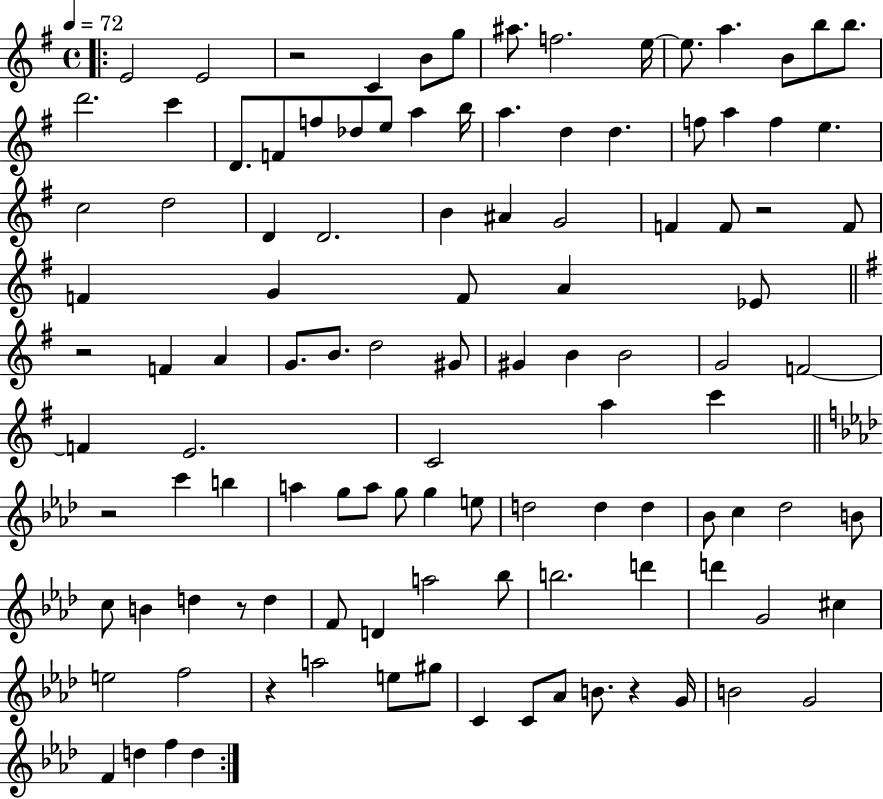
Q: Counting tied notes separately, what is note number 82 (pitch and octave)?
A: A5